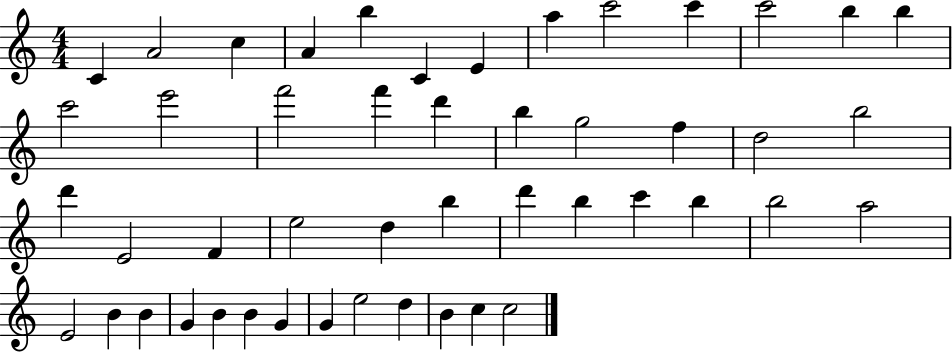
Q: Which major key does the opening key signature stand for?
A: C major